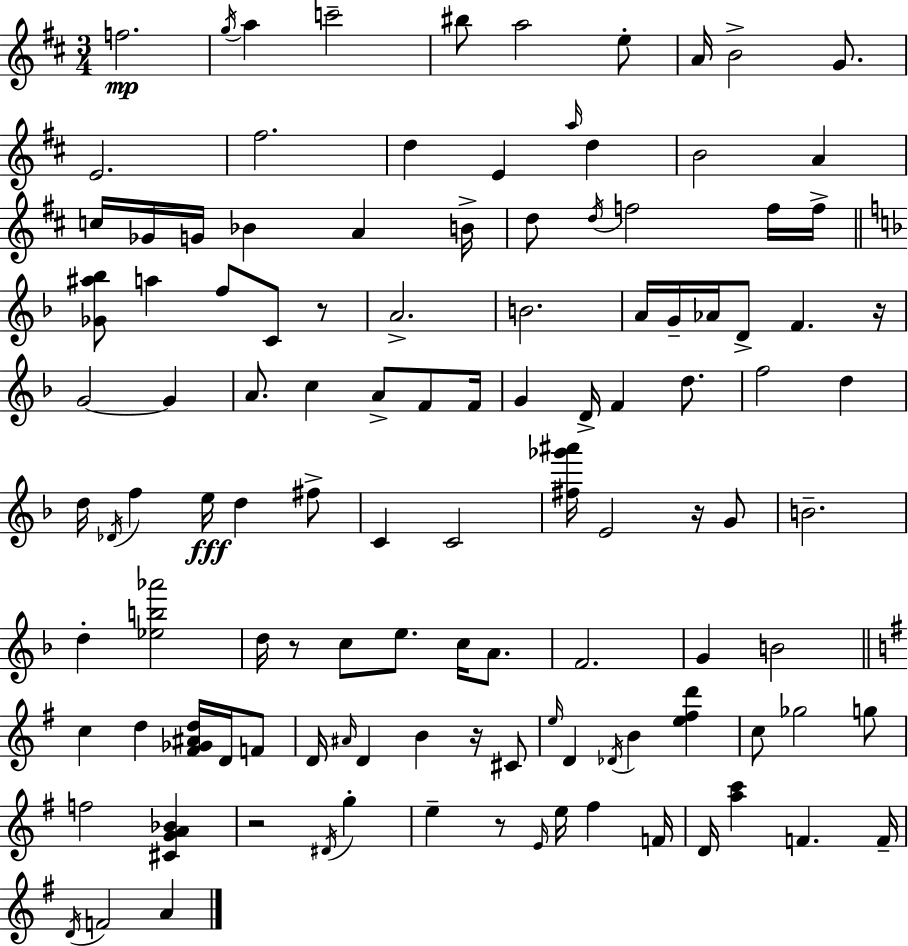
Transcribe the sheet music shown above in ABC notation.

X:1
T:
M:3/4
L:1/8
K:D
!mp!=f6 | {/g/2} a2 !tenuto!=c'4 | ^b a4 .e | A/2 !accent!B4 G3/2 |
E6 | f6 | d2 E2 {a/2} d2 | B4 A2 |
=c/2 _G/2 =G/2 _B2 A2 !accent!=B/2 | d {/d/2} =f4 =f/2 !accent!=f/2 ||
K:F
[_G^ab] =a2 f C z | !accent!A6 | =B6 | A/2 !tenuto!G/2 _A/2 !accent!D F3 z/2 |
G4- G2 | A3/2 c2 !accent!A F F/2 | G2 !accent!D/2 F2 d3/2 | f4 d2 |
d/2 {/_D/2} f2 !fff!e/2 =d2 !accent!^f | C2 C4 | [^f_g'^a']/2 E4 z/2 =G | !tenuto!=B6 |
.d2 [_e=b_a']4 | d/2 z c e3/2 c/2 A3/2 | F6 | G2 =B4 ||
K:G
c2 d2 [F_G^Ad]/2 D/2 =F | D/2 {^A/2} D2 B2 z/2 ^C | {e/2} D2 {/_D/2} B2 [ef=d']2 | c _g4 =g |
=f4 [^CGA_B]2 | z4 {/^D/2} .g2 | !tenuto!e2 z {E/2} e/2 f2 =F/2 | D/2 [ac']2 =F3 !tenuto!=F/2 |
{/D/2} =F4 A2 |]